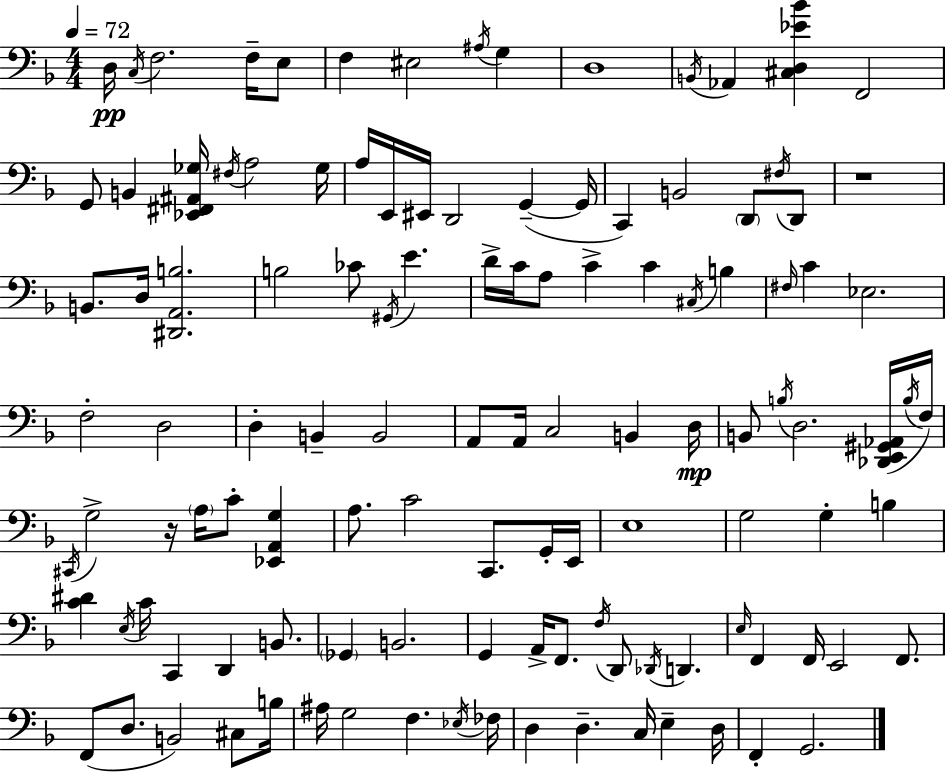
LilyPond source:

{
  \clef bass
  \numericTimeSignature
  \time 4/4
  \key f \major
  \tempo 4 = 72
  d16\pp \acciaccatura { c16 } f2. f16-- e8 | f4 eis2 \acciaccatura { ais16 } g4 | d1 | \acciaccatura { b,16 } aes,4 <cis d ees' bes'>4 f,2 | \break g,8 b,4 <ees, fis, ais, ges>16 \acciaccatura { fis16 } a2 ges16 | a16 e,16 eis,16 d,2 g,4--~( g,16 | c,4) b,2 \parenthesize d,8 \acciaccatura { fis16 } d,8 | r1 | \break b,8. d16 <dis, a, b>2. | b2 ces'8 \acciaccatura { gis,16 } e'4. | d'16-> c'16 a8 c'4-> c'4 \acciaccatura { cis16 } b4 | \grace { fis16 } c'4 ees2. | \break f2-. d2 | d4-. b,4-- b,2 | a,8 a,16 c2 b,4 d16\mp | b,8 \acciaccatura { b16 } d2. <des, e, gis, aes,>16( \acciaccatura { b16 } f16) | \break \acciaccatura { cis,16 } g2-> r16 \parenthesize a16 c'8-. <ees, a, g>4 | a8. c'2 c,8. g,16-. e,16 | e1 | g2 g4-. b4 | \break <c' dis'>4 \acciaccatura { e16 } c'16 c,4 d,4 b,8. | \parenthesize ges,4 b,2. | g,4 a,16-> f,8. \acciaccatura { f16 } d,8 \acciaccatura { des,16 } d,4. | \grace { e16 } f,4 f,16 e,2 f,8. | \break f,8( d8. b,2) cis8 b16 | ais16 g2 f4. \acciaccatura { ees16 } fes16 | d4 d4.-- c16 e4-- d16 | f,4-. g,2. | \break \bar "|."
}